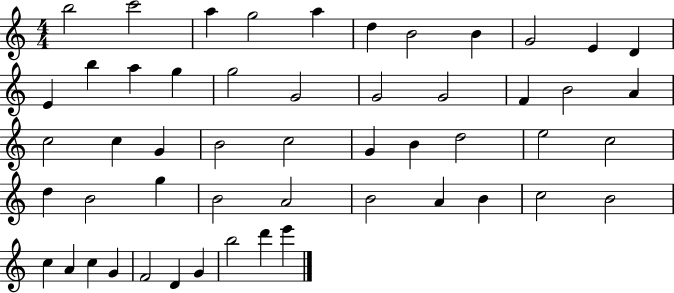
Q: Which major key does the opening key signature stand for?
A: C major